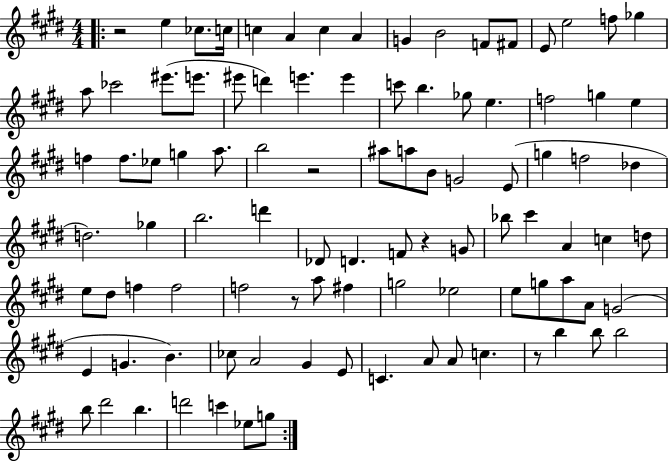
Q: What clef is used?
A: treble